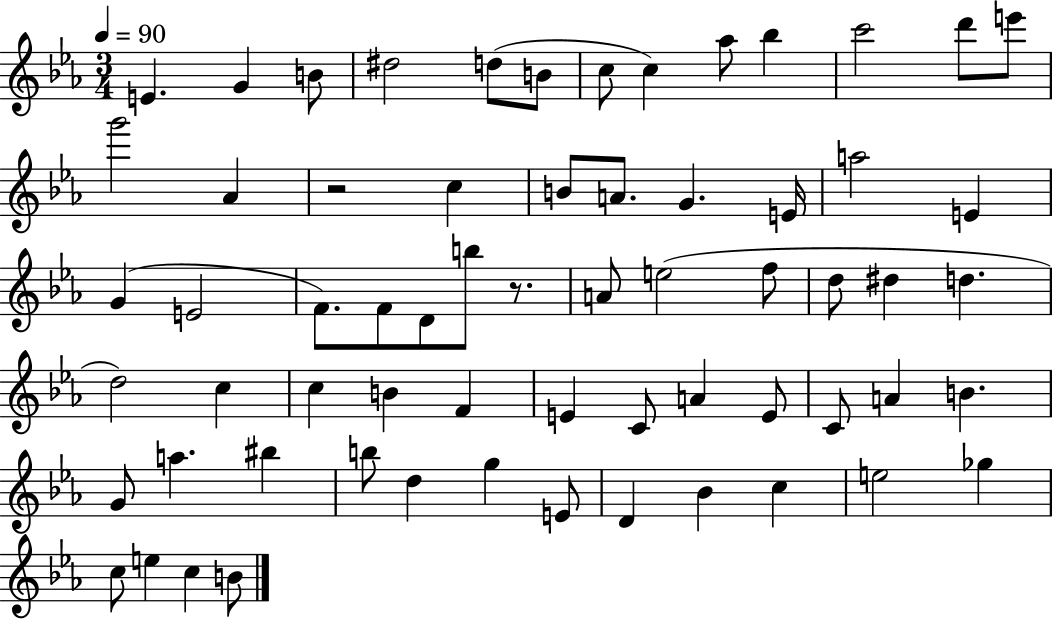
{
  \clef treble
  \numericTimeSignature
  \time 3/4
  \key ees \major
  \tempo 4 = 90
  e'4. g'4 b'8 | dis''2 d''8( b'8 | c''8 c''4) aes''8 bes''4 | c'''2 d'''8 e'''8 | \break g'''2 aes'4 | r2 c''4 | b'8 a'8. g'4. e'16 | a''2 e'4 | \break g'4( e'2 | f'8.) f'8 d'8 b''8 r8. | a'8 e''2( f''8 | d''8 dis''4 d''4. | \break d''2) c''4 | c''4 b'4 f'4 | e'4 c'8 a'4 e'8 | c'8 a'4 b'4. | \break g'8 a''4. bis''4 | b''8 d''4 g''4 e'8 | d'4 bes'4 c''4 | e''2 ges''4 | \break c''8 e''4 c''4 b'8 | \bar "|."
}